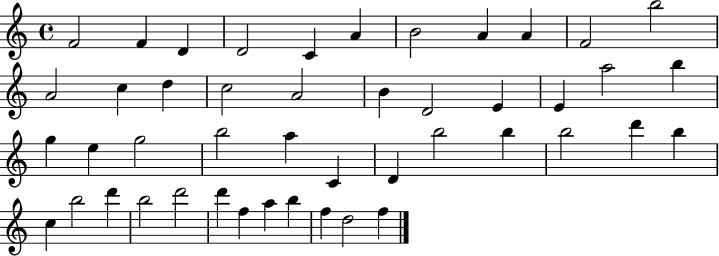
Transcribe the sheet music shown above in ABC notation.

X:1
T:
M:C
L:1/8
K:C
F4 F2 D2 | D4 C2 A2 | B4 A2 A2 | F4 b4 |
A4 c2 d2 | c4 A4 | B2 D4 E2 | E2 a4 b2 |
g2 e2 g4 | b4 a2 C2 | D2 b4 b2 | b4 d'2 b2 |
c2 b4 d'2 | b4 d'4 | d'2 f2 a2 b2 | f2 d4 f2 |]